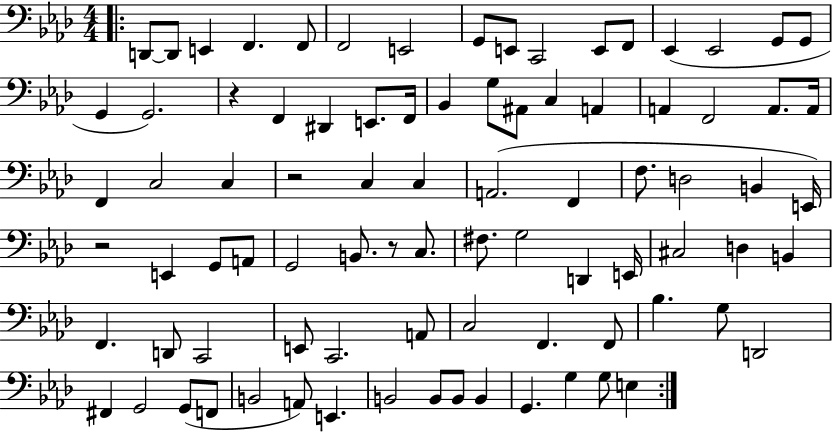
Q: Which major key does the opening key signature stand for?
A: Ab major